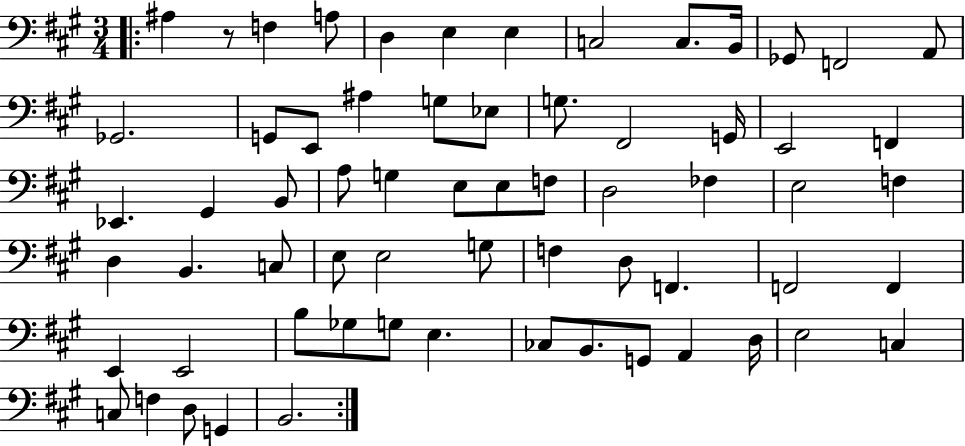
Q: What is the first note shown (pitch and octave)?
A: A#3